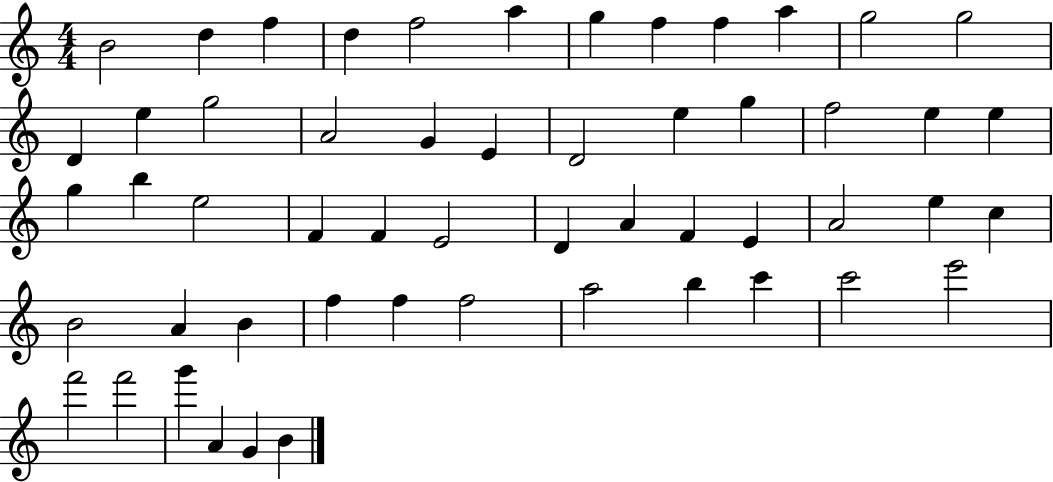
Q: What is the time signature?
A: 4/4